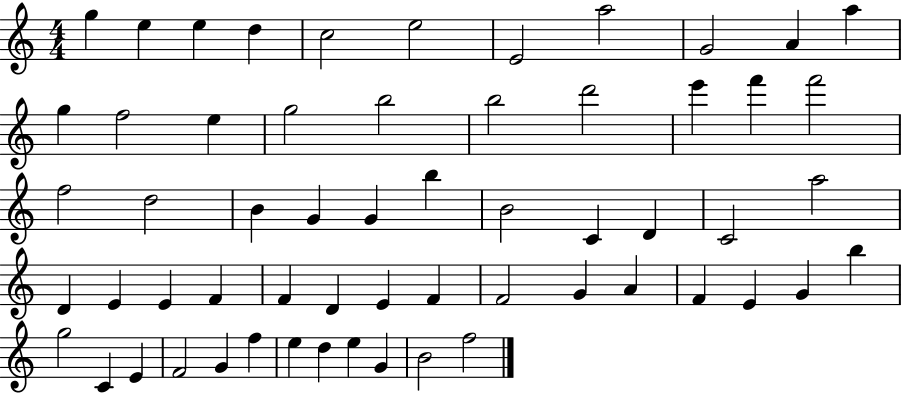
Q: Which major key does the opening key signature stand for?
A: C major